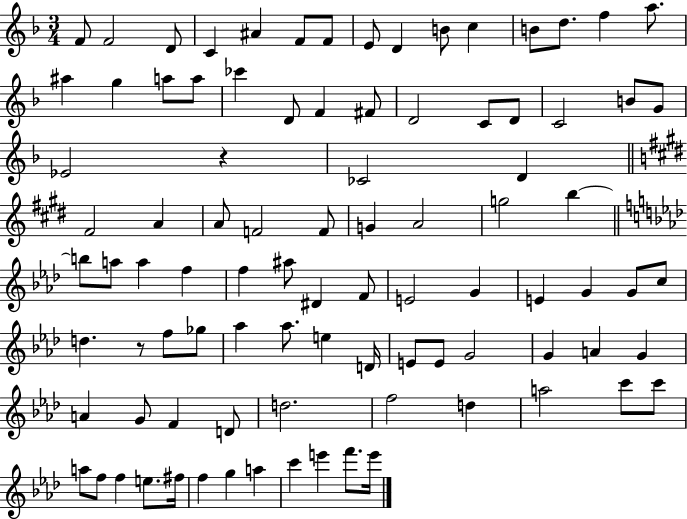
{
  \clef treble
  \numericTimeSignature
  \time 3/4
  \key f \major
  f'8 f'2 d'8 | c'4 ais'4 f'8 f'8 | e'8 d'4 b'8 c''4 | b'8 d''8. f''4 a''8. | \break ais''4 g''4 a''8 a''8 | ces'''4 d'8 f'4 fis'8 | d'2 c'8 d'8 | c'2 b'8 g'8 | \break ees'2 r4 | ces'2 d'4 | \bar "||" \break \key e \major fis'2 a'4 | a'8 f'2 f'8 | g'4 a'2 | g''2 b''4~ | \break \bar "||" \break \key aes \major b''8 a''8 a''4 f''4 | f''4 ais''8 dis'4 f'8 | e'2 g'4 | e'4 g'4 g'8 c''8 | \break d''4. r8 f''8 ges''8 | aes''4 aes''8. e''4 d'16 | e'8 e'8 g'2 | g'4 a'4 g'4 | \break a'4 g'8 f'4 d'8 | d''2. | f''2 d''4 | a''2 c'''8 c'''8 | \break a''8 f''8 f''4 e''8. fis''16 | f''4 g''4 a''4 | c'''4 e'''4 f'''8. e'''16 | \bar "|."
}